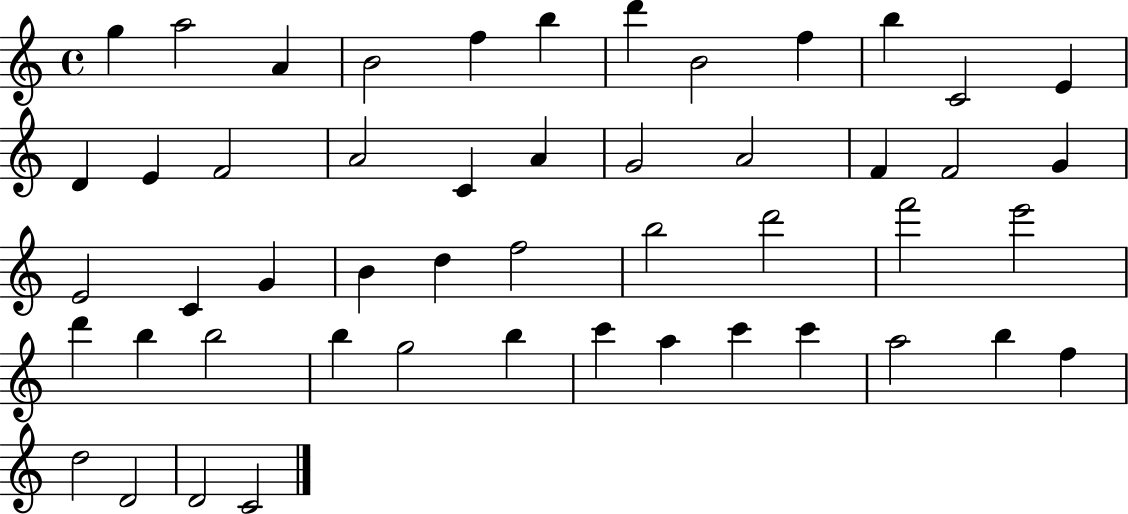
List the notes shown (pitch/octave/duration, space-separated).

G5/q A5/h A4/q B4/h F5/q B5/q D6/q B4/h F5/q B5/q C4/h E4/q D4/q E4/q F4/h A4/h C4/q A4/q G4/h A4/h F4/q F4/h G4/q E4/h C4/q G4/q B4/q D5/q F5/h B5/h D6/h F6/h E6/h D6/q B5/q B5/h B5/q G5/h B5/q C6/q A5/q C6/q C6/q A5/h B5/q F5/q D5/h D4/h D4/h C4/h